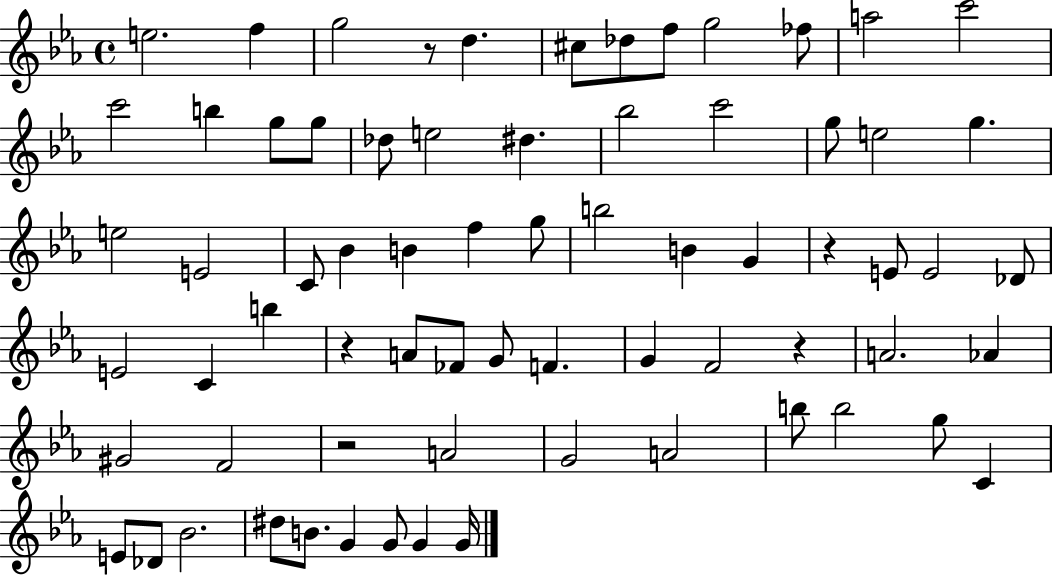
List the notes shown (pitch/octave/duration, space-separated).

E5/h. F5/q G5/h R/e D5/q. C#5/e Db5/e F5/e G5/h Fb5/e A5/h C6/h C6/h B5/q G5/e G5/e Db5/e E5/h D#5/q. Bb5/h C6/h G5/e E5/h G5/q. E5/h E4/h C4/e Bb4/q B4/q F5/q G5/e B5/h B4/q G4/q R/q E4/e E4/h Db4/e E4/h C4/q B5/q R/q A4/e Fb4/e G4/e F4/q. G4/q F4/h R/q A4/h. Ab4/q G#4/h F4/h R/h A4/h G4/h A4/h B5/e B5/h G5/e C4/q E4/e Db4/e Bb4/h. D#5/e B4/e. G4/q G4/e G4/q G4/s